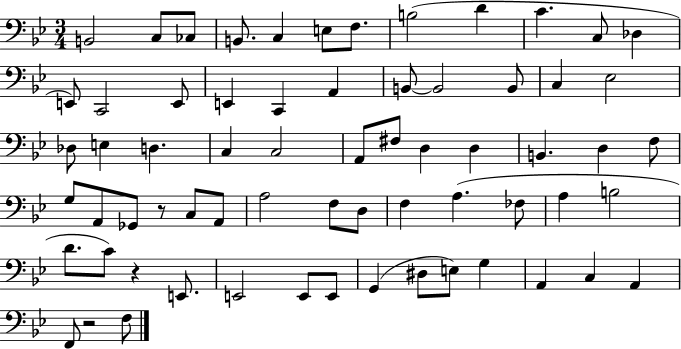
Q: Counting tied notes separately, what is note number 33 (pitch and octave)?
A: B2